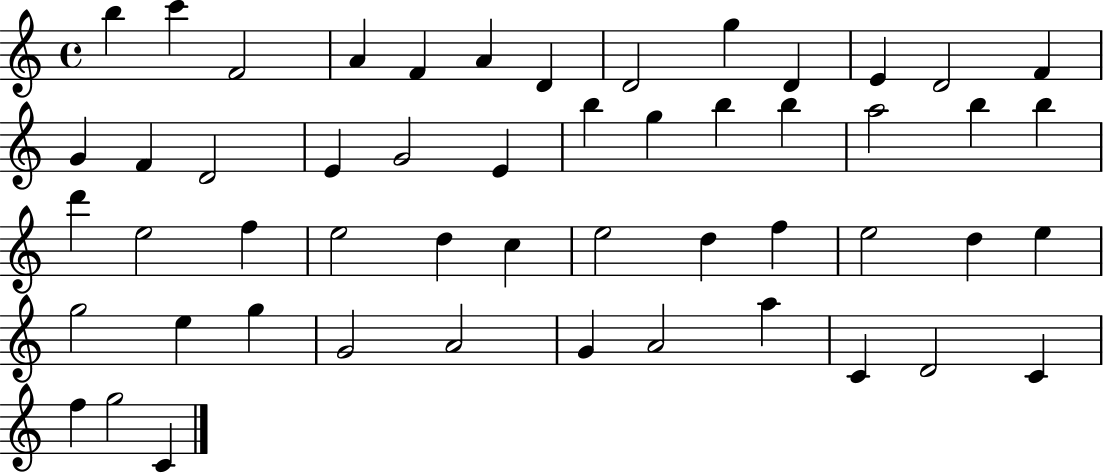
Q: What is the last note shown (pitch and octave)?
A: C4